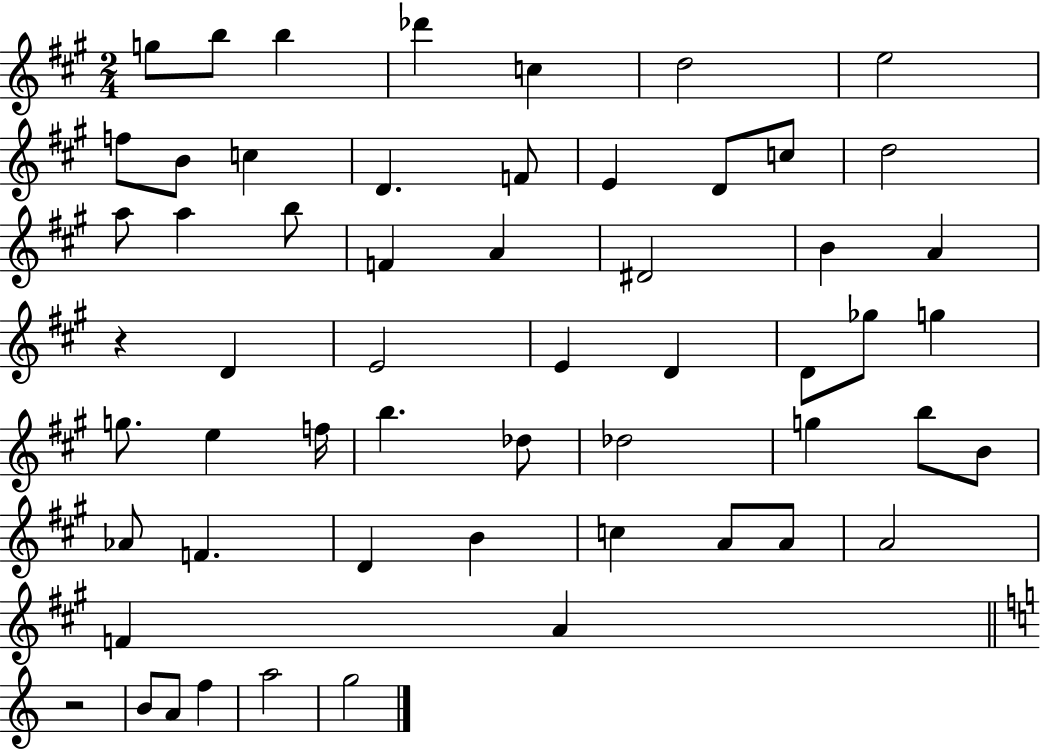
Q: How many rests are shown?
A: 2